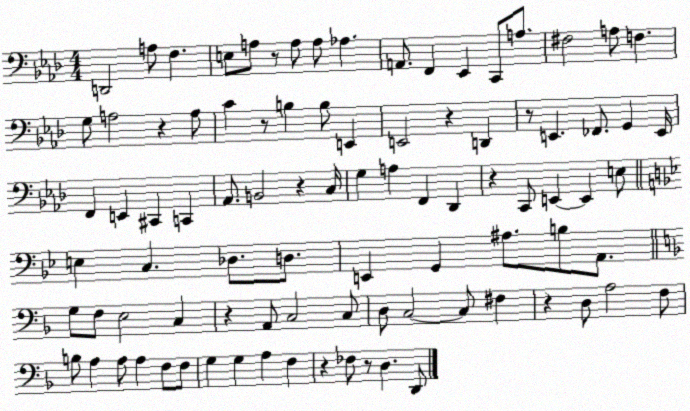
X:1
T:
M:4/4
L:1/8
K:Ab clef=bass
=D,,4 =A, F,3 | =E, =A, z =A, =A, _A,3 | =A,,3/2 F,,2 E,,2 C,, =A,3/2 | ^F,4 =A, =F,3 |
G, =A,4 z2 =A, | C2 z =B,2 =B, =E,,2 | =E,,4 z2 =D,,2 | z =E,,3 _F,,3/2 G,,2 =E,,/2 |
F,,2 =E,,2 ^C,,2 =C,,2 | A,,3/2 =B,,4 z2 C,/2 | G,2 =A,2 F,,2 D,,2 | z2 C,, =E,,2- =E,,2 =E, ||
K:Bb clef=bass
=E,2 C,3 _D,3/2 =D,3/2 | =E,,2 G,,2 ^A,3/2 =B, =A,,3/2 ||
K:F clef=bass
G, F, E,4 C,2 | z2 A,, C,4 C, | D, C,4- C, ^F,2 | z2 D, A,4 F, |
=B, A,2 A, A,2 F, F, | G,2 G,2 A,2 F,2 | z2 _F, z D,3 D,, |]